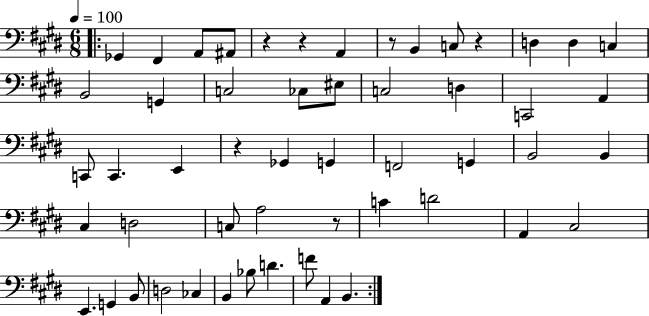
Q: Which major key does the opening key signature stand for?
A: E major